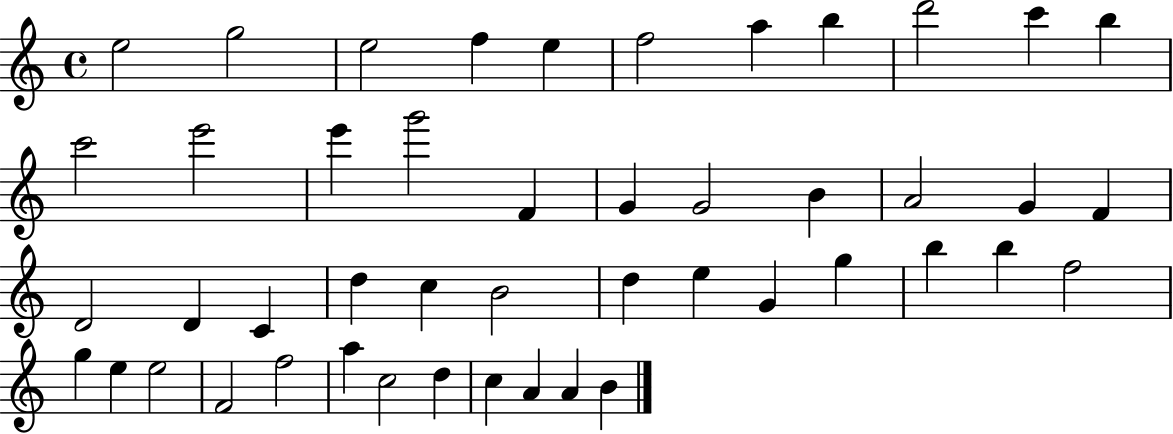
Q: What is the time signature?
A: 4/4